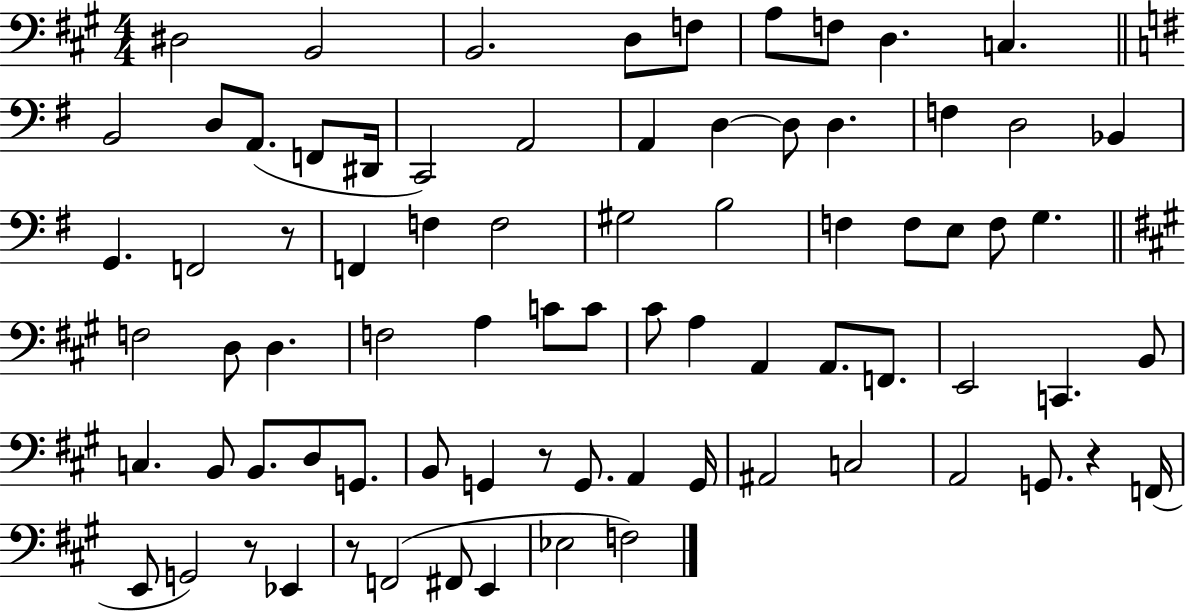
D#3/h B2/h B2/h. D3/e F3/e A3/e F3/e D3/q. C3/q. B2/h D3/e A2/e. F2/e D#2/s C2/h A2/h A2/q D3/q D3/e D3/q. F3/q D3/h Bb2/q G2/q. F2/h R/e F2/q F3/q F3/h G#3/h B3/h F3/q F3/e E3/e F3/e G3/q. F3/h D3/e D3/q. F3/h A3/q C4/e C4/e C#4/e A3/q A2/q A2/e. F2/e. E2/h C2/q. B2/e C3/q. B2/e B2/e. D3/e G2/e. B2/e G2/q R/e G2/e. A2/q G2/s A#2/h C3/h A2/h G2/e. R/q F2/s E2/e G2/h R/e Eb2/q R/e F2/h F#2/e E2/q Eb3/h F3/h